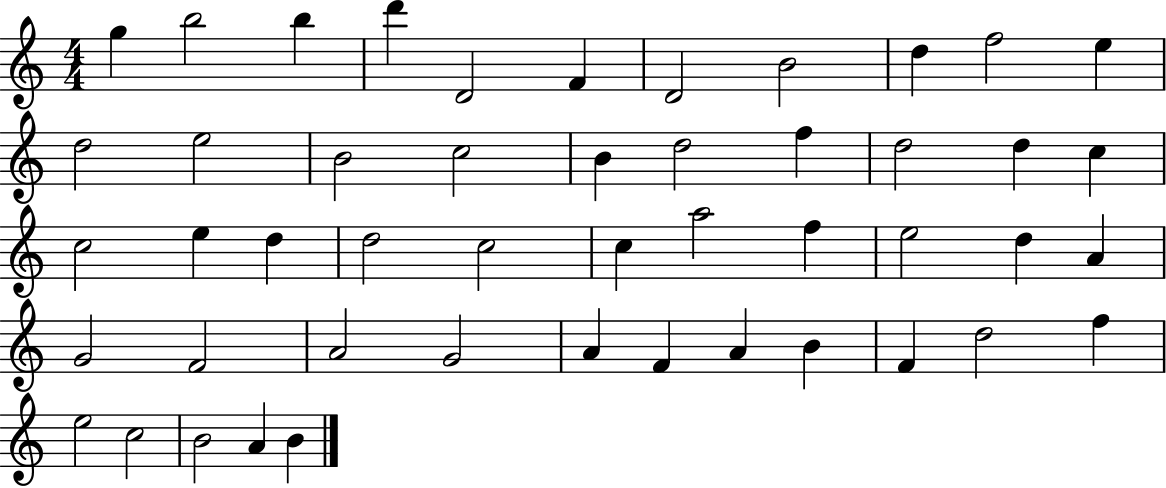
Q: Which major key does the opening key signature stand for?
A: C major